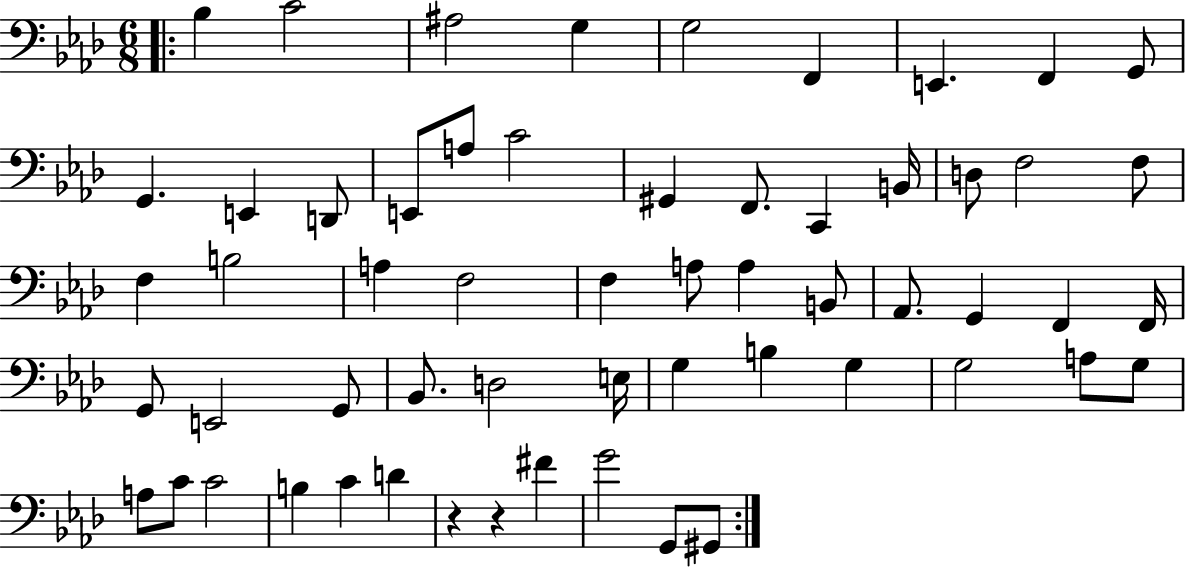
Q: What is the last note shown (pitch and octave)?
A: G#2